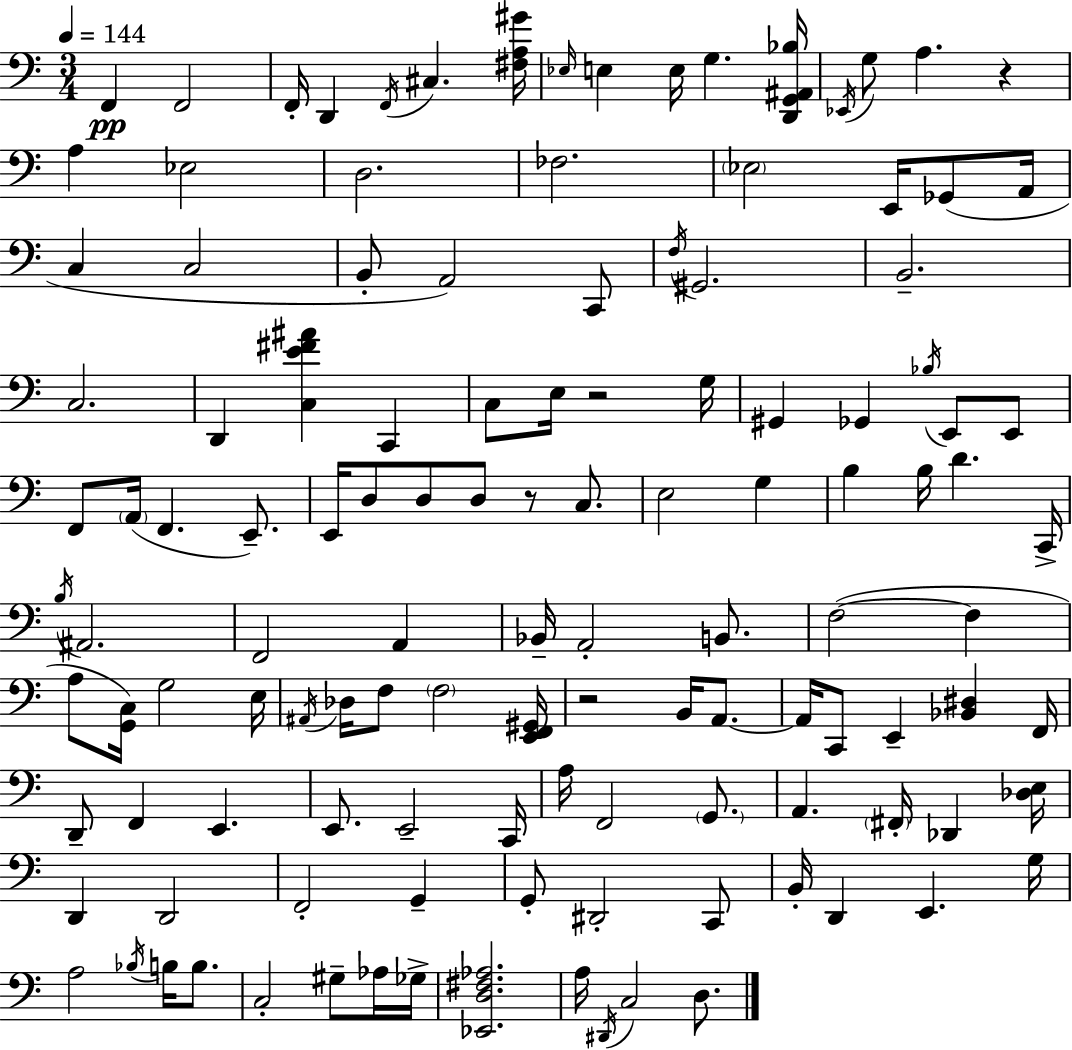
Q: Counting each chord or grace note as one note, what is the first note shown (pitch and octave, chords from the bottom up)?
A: F2